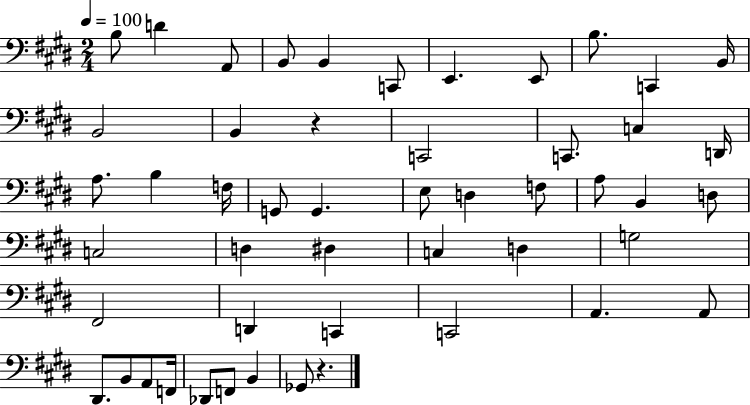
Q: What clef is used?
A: bass